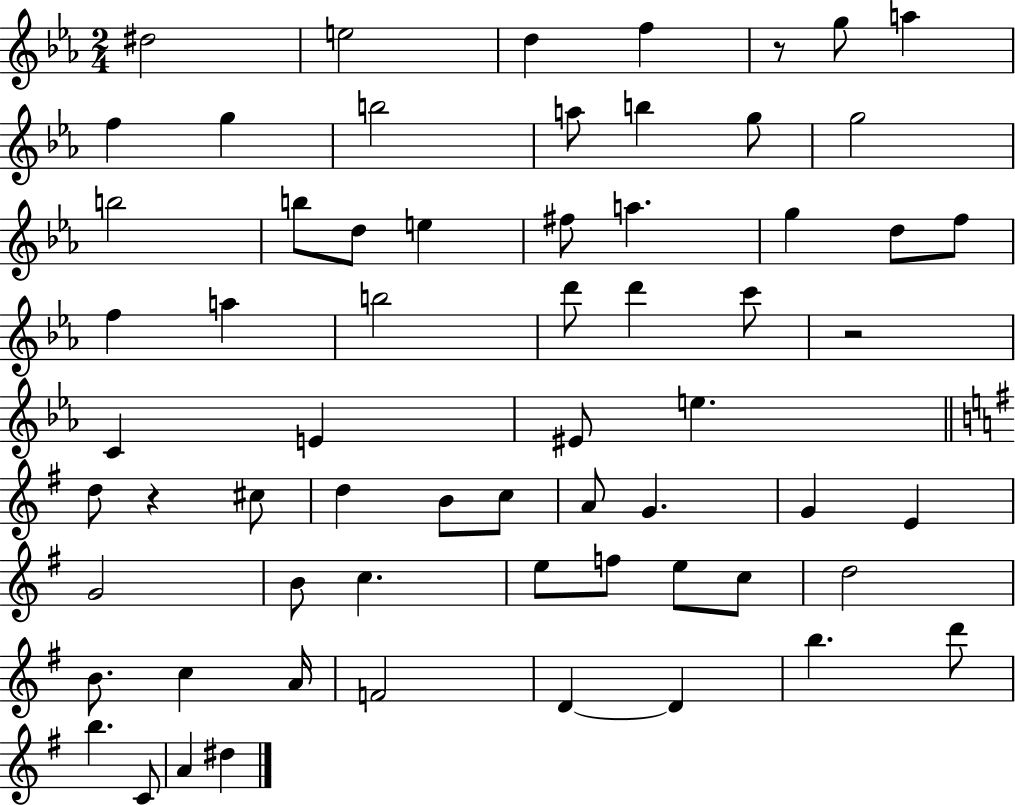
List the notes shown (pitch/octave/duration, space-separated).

D#5/h E5/h D5/q F5/q R/e G5/e A5/q F5/q G5/q B5/h A5/e B5/q G5/e G5/h B5/h B5/e D5/e E5/q F#5/e A5/q. G5/q D5/e F5/e F5/q A5/q B5/h D6/e D6/q C6/e R/h C4/q E4/q E#4/e E5/q. D5/e R/q C#5/e D5/q B4/e C5/e A4/e G4/q. G4/q E4/q G4/h B4/e C5/q. E5/e F5/e E5/e C5/e D5/h B4/e. C5/q A4/s F4/h D4/q D4/q B5/q. D6/e B5/q. C4/e A4/q D#5/q